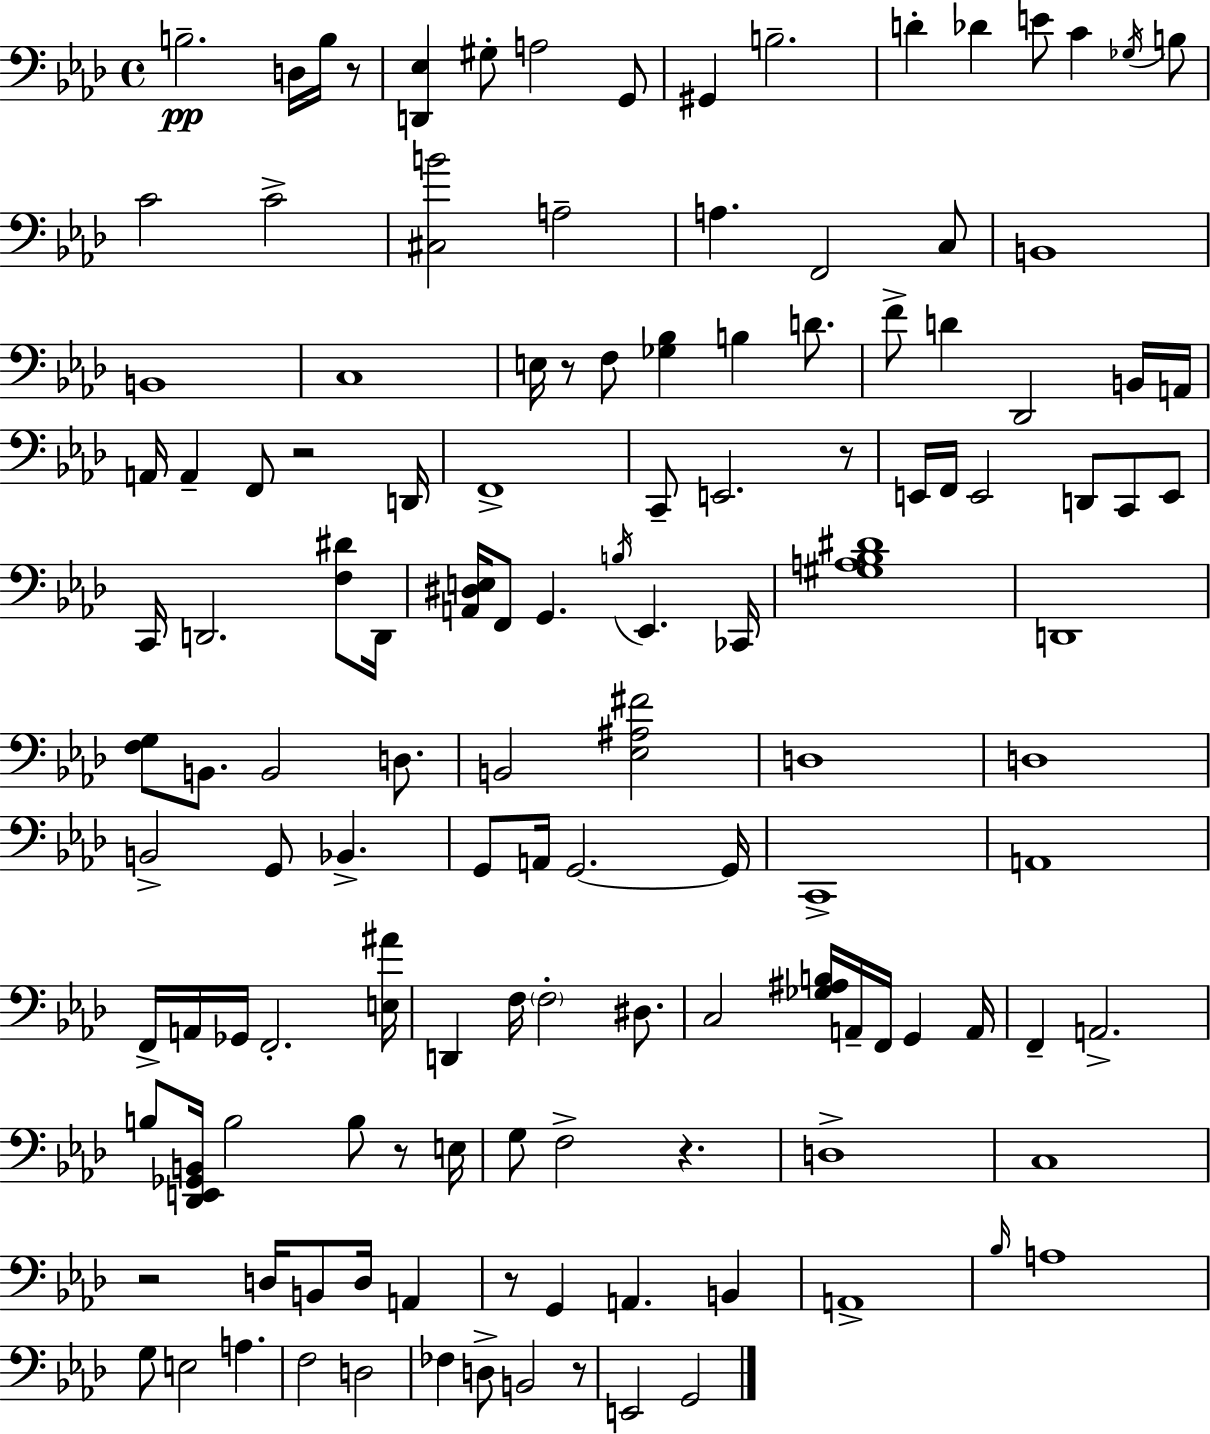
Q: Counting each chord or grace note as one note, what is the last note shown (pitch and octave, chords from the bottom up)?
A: G2